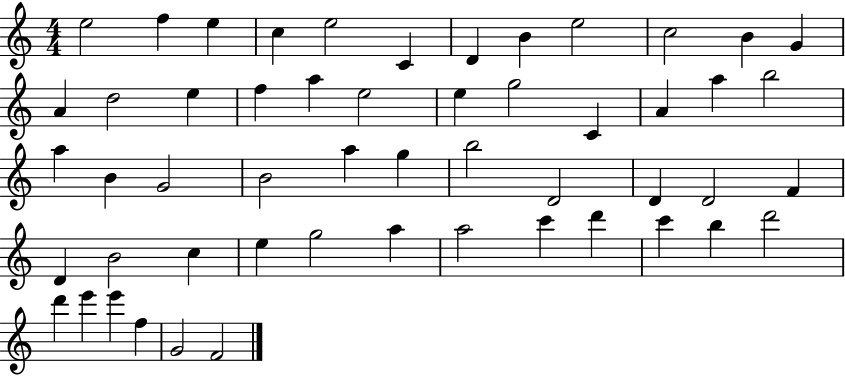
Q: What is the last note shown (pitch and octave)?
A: F4